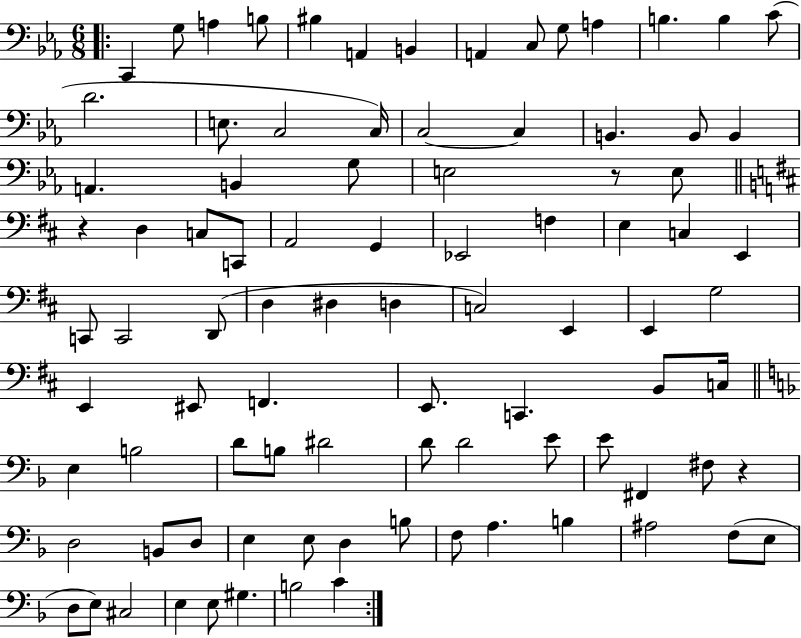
{
  \clef bass
  \numericTimeSignature
  \time 6/8
  \key ees \major
  \repeat volta 2 { \bar ".|:" c,4 g8 a4 b8 | bis4 a,4 b,4 | a,4 c8 g8 a4 | b4. b4 c'8( | \break d'2. | e8. c2 c16) | c2~ c4 | b,4. b,8 b,4 | \break a,4. b,4 g8 | e2 r8 e8 | \bar "||" \break \key d \major r4 d4 c8 c,8 | a,2 g,4 | ees,2 f4 | e4 c4 e,4 | \break c,8 c,2 d,8( | d4 dis4 d4 | c2) e,4 | e,4 g2 | \break e,4 eis,8 f,4. | e,8. c,4. b,8 c16 | \bar "||" \break \key f \major e4 b2 | d'8 b8 dis'2 | d'8 d'2 e'8 | e'8 fis,4 fis8 r4 | \break d2 b,8 d8 | e4 e8 d4 b8 | f8 a4. b4 | ais2 f8( e8 | \break d8 e8) cis2 | e4 e8 gis4. | b2 c'4 | }
}